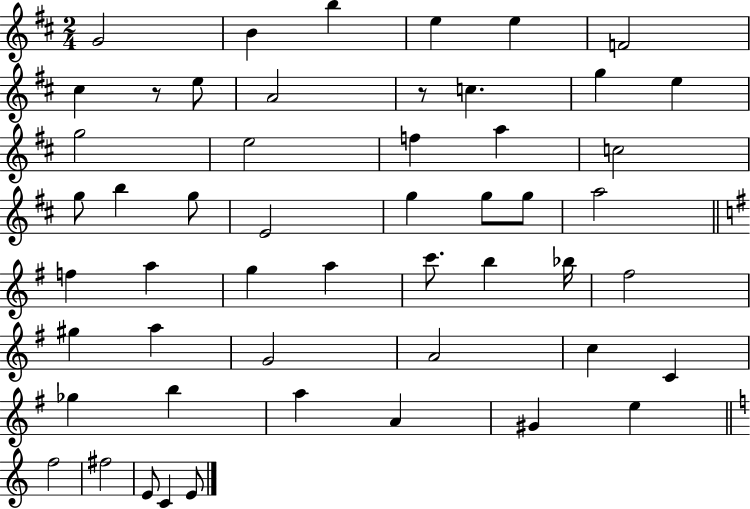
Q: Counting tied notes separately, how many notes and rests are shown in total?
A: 52